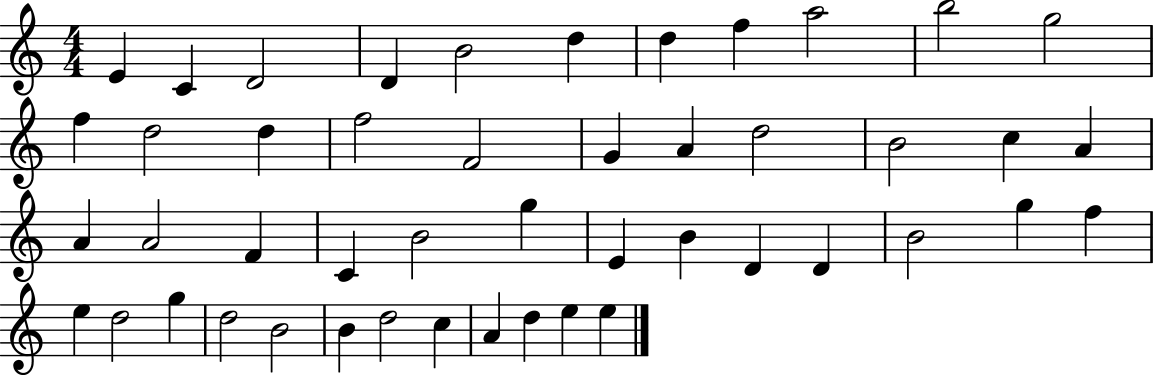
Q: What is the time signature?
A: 4/4